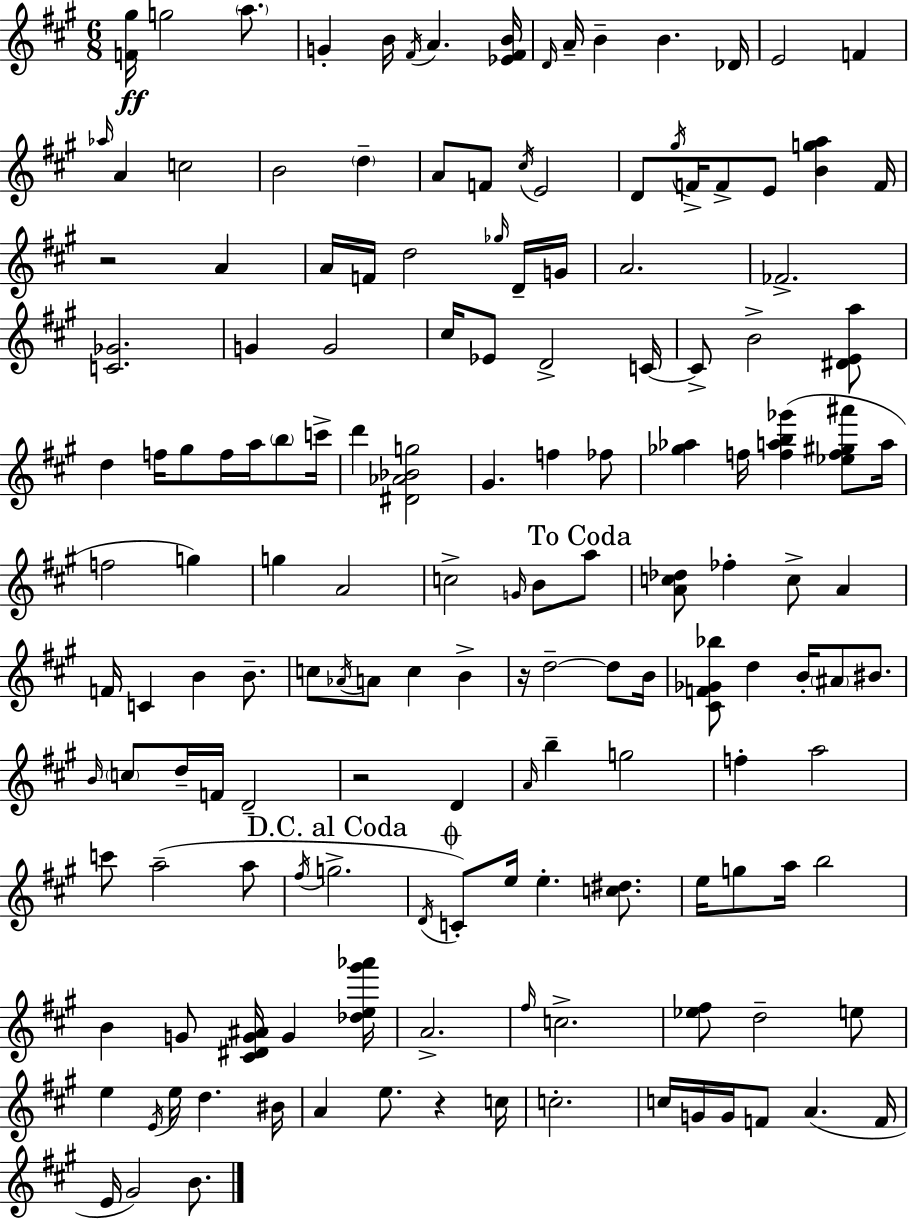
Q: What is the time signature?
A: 6/8